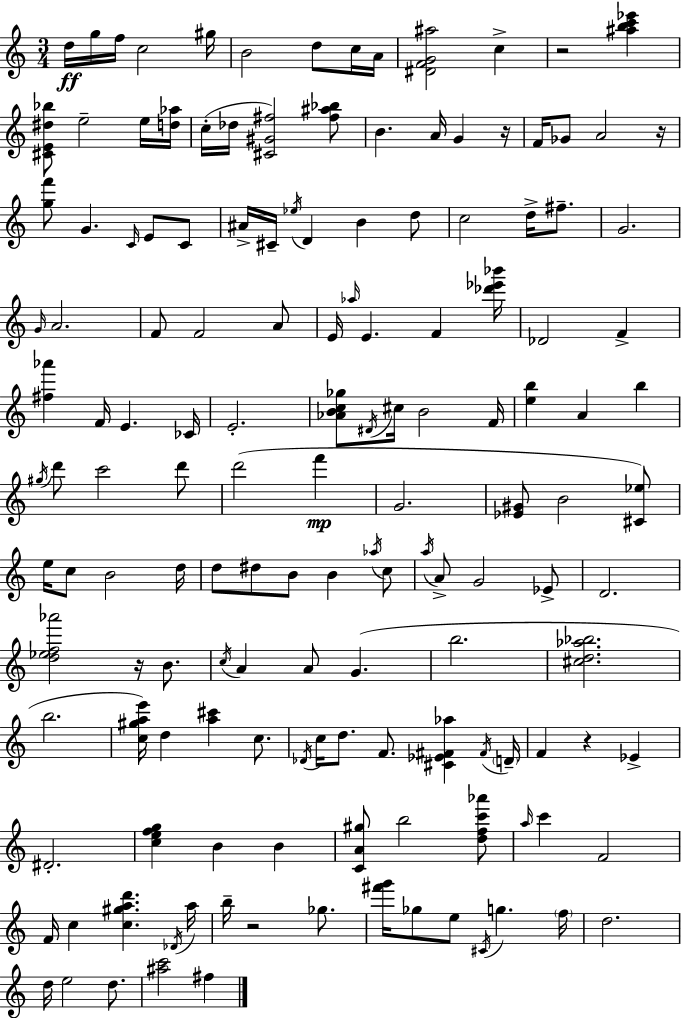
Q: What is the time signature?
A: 3/4